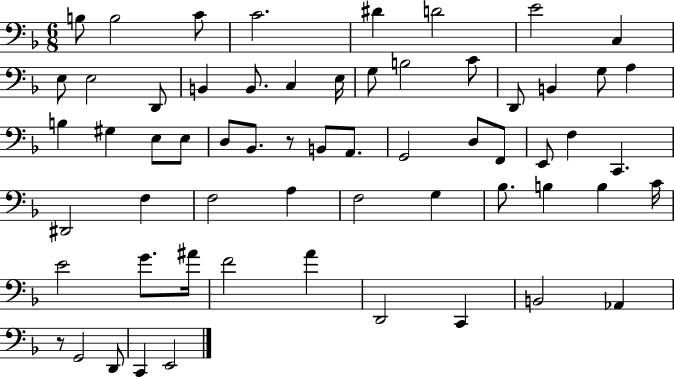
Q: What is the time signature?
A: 6/8